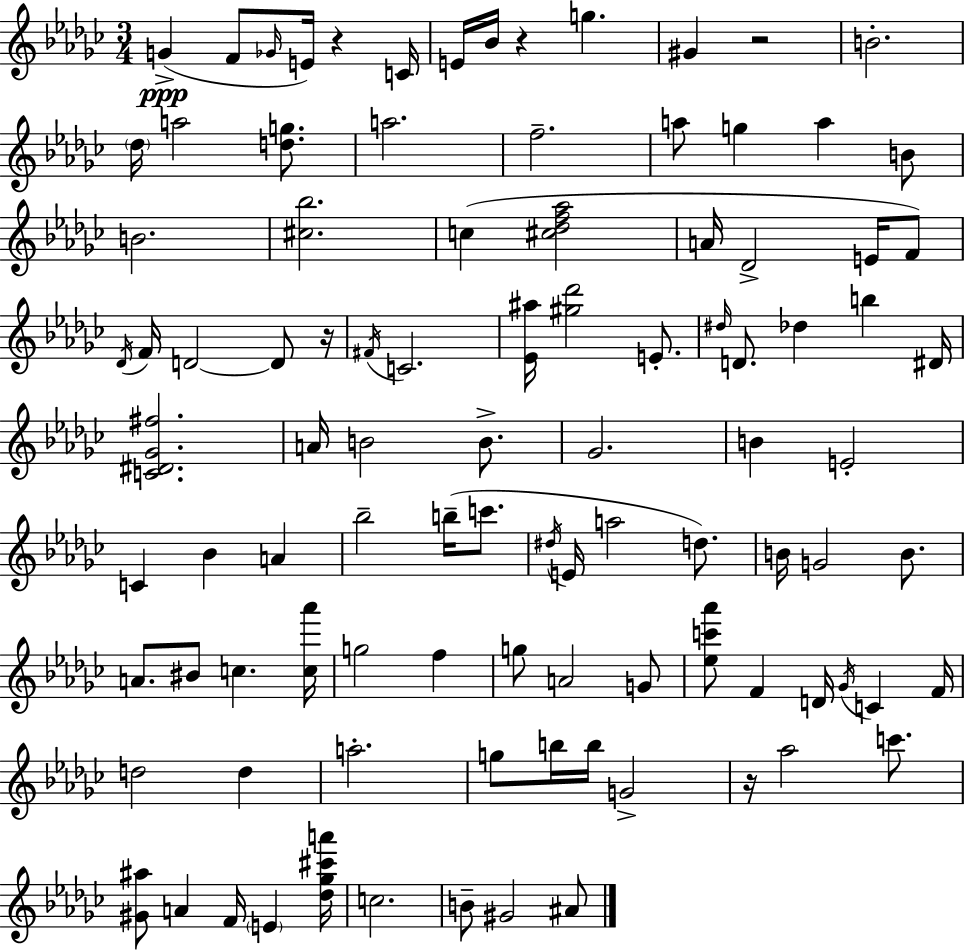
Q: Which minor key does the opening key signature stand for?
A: Eb minor